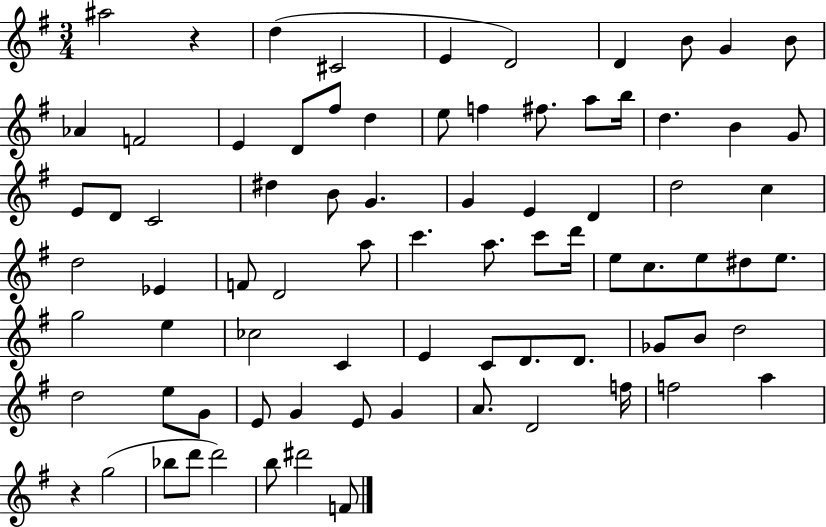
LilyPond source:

{
  \clef treble
  \numericTimeSignature
  \time 3/4
  \key g \major
  ais''2 r4 | d''4( cis'2 | e'4 d'2) | d'4 b'8 g'4 b'8 | \break aes'4 f'2 | e'4 d'8 fis''8 d''4 | e''8 f''4 fis''8. a''8 b''16 | d''4. b'4 g'8 | \break e'8 d'8 c'2 | dis''4 b'8 g'4. | g'4 e'4 d'4 | d''2 c''4 | \break d''2 ees'4 | f'8 d'2 a''8 | c'''4. a''8. c'''8 d'''16 | e''8 c''8. e''8 dis''8 e''8. | \break g''2 e''4 | ces''2 c'4 | e'4 c'8 d'8. d'8. | ges'8 b'8 d''2 | \break d''2 e''8 g'8 | e'8 g'4 e'8 g'4 | a'8. d'2 f''16 | f''2 a''4 | \break r4 g''2( | bes''8 d'''8 d'''2) | b''8 dis'''2 f'8 | \bar "|."
}